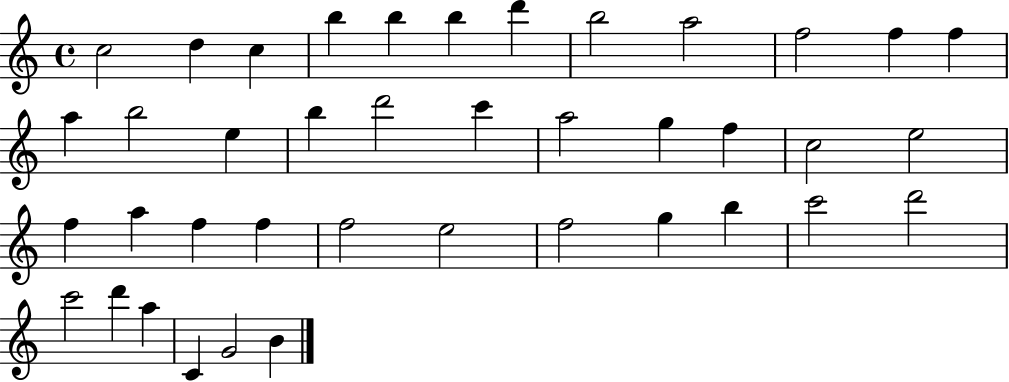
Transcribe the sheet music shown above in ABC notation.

X:1
T:
M:C
L:1/8
K:C
c4 d2 c2 | b2 b2 b2 d'2 | b4 a4 | f4 f2 f2 |
a2 b4 e2 | b2 d'4 c'2 | a4 g2 f2 | c4 e4 |
f2 a2 f2 f2 | f4 e4 | f4 g2 b2 | c'4 d'4 |
c'4 d'2 a2 | C2 G4 B2 |]